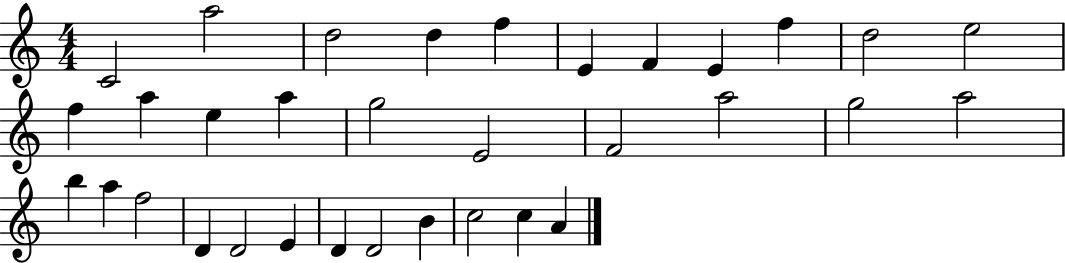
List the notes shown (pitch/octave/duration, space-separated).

C4/h A5/h D5/h D5/q F5/q E4/q F4/q E4/q F5/q D5/h E5/h F5/q A5/q E5/q A5/q G5/h E4/h F4/h A5/h G5/h A5/h B5/q A5/q F5/h D4/q D4/h E4/q D4/q D4/h B4/q C5/h C5/q A4/q